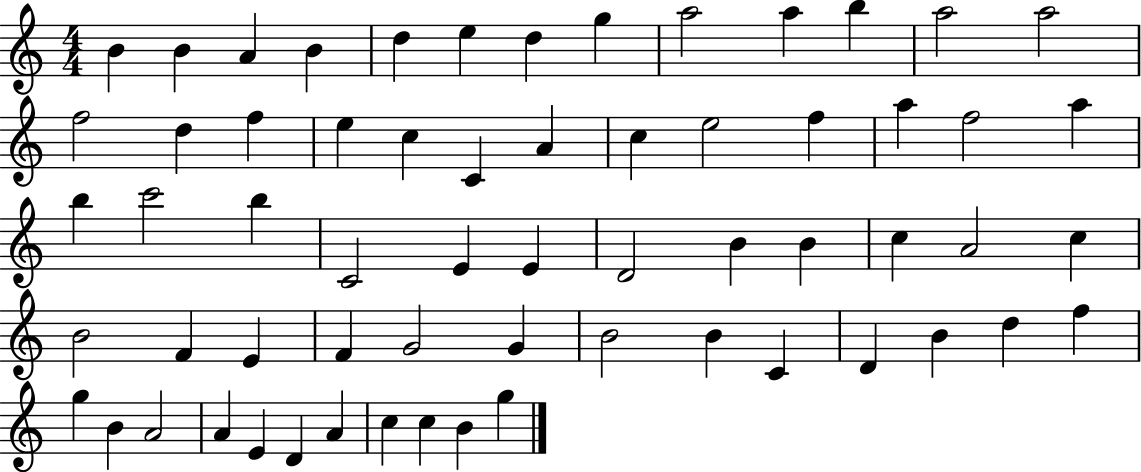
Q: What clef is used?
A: treble